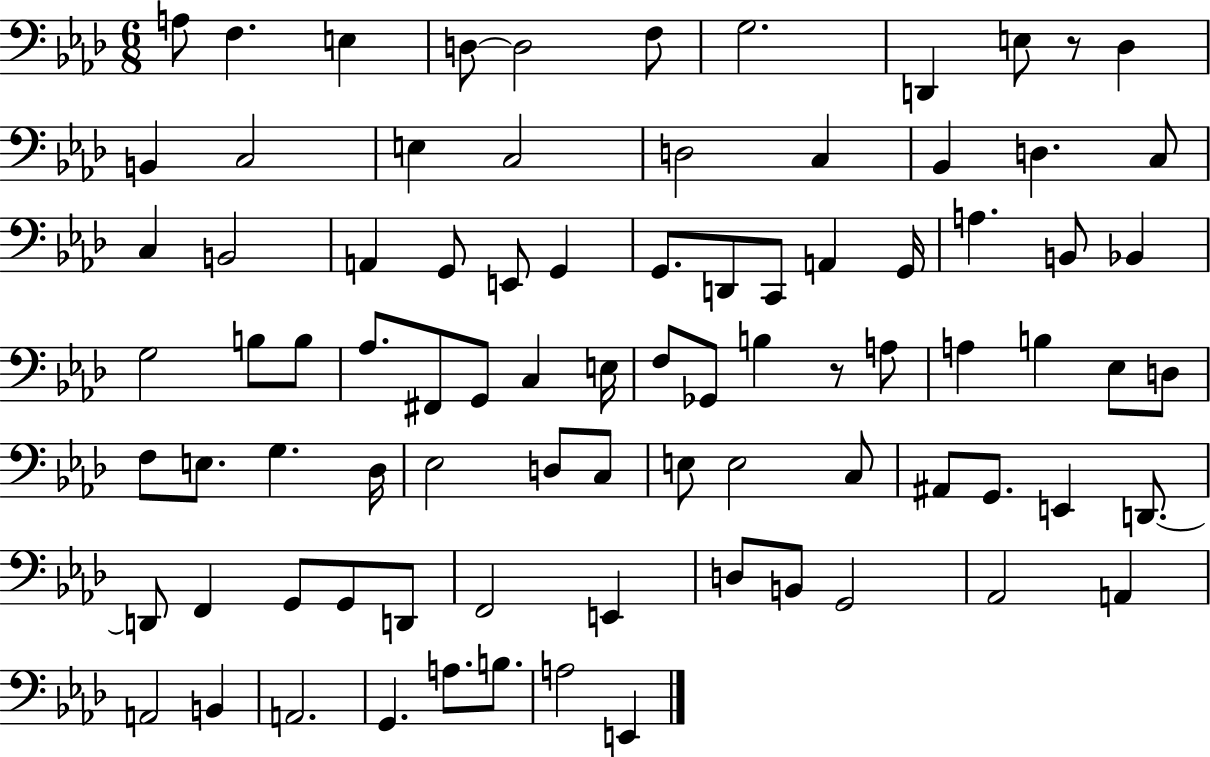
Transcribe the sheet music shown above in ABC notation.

X:1
T:
M:6/8
L:1/8
K:Ab clef=bass
=A, F,3 =E,2 | =D,- =D,4 F, | G,6 | =D,,2 =E, z _D,2 |
=B,,2 C,4 | =E,2 C,4 | =D,4 C,2 | B,,2 =D,3 C, |
C,2 =B,,4 | =A,,2 G,, =E,, G,,2 | G,,3/2 =D,, C,, =A,,2 G,,/2 | =A,3 =B,, _B,,2 |
G,4 =B, =B, | A,3/2 ^F,, G,, C,2 =E,/2 | F, _G,, =B,2 z =A, | =A,2 =B,2 E, =D, |
F, =E,3/2 G,3 D,/2 | E,4 =D, C, | =E, =E,4 C, | ^A,, G,,3/2 =E,,2 =D,,3/2- |
=D,, F,,2 G,, G,, =D,, | F,,4 =E,,2 | =D, =B,, G,,4 | A,,4 =A,,2 |
=A,,4 =B,,2 | =A,,6 | G,,3 =A,3/2 =B,3/2 | =A,4 =E,,2 |]